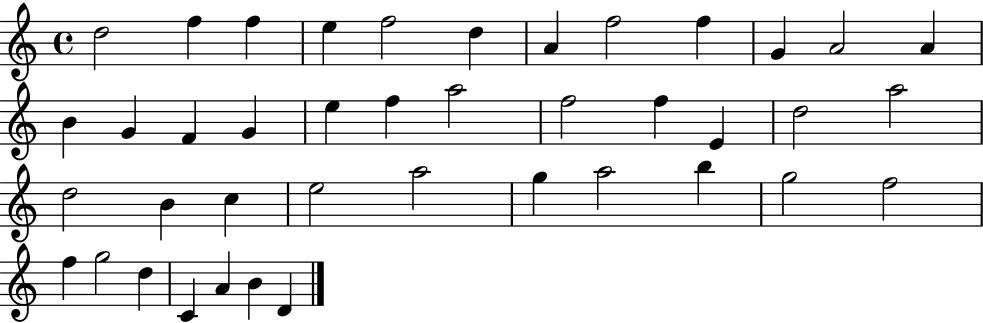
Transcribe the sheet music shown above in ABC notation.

X:1
T:
M:C
L:1/8
K:C
d4 f2 f2 | e2 f4 d2 | A2 f4 f2 | G2 A4 A2 |
B2 G2 F2 G2 | e2 f2 a4 | f4 f2 E2 | d4 a4 |
d4 B2 c2 | e4 a4 | g2 a4 b2 | g4 f4 |
f2 g4 d2 | C2 A2 B2 D2 |]